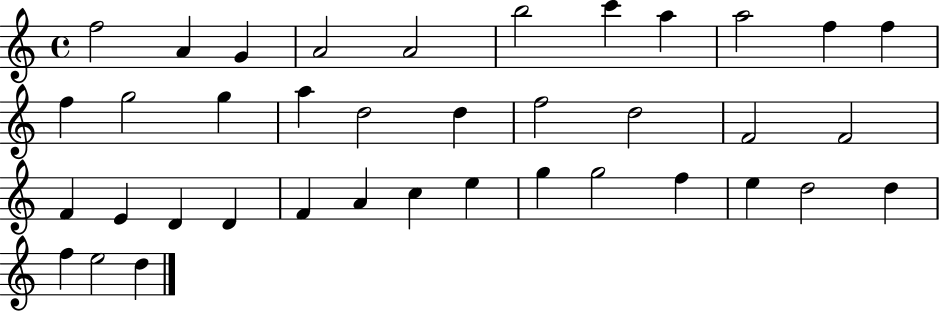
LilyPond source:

{
  \clef treble
  \time 4/4
  \defaultTimeSignature
  \key c \major
  f''2 a'4 g'4 | a'2 a'2 | b''2 c'''4 a''4 | a''2 f''4 f''4 | \break f''4 g''2 g''4 | a''4 d''2 d''4 | f''2 d''2 | f'2 f'2 | \break f'4 e'4 d'4 d'4 | f'4 a'4 c''4 e''4 | g''4 g''2 f''4 | e''4 d''2 d''4 | \break f''4 e''2 d''4 | \bar "|."
}